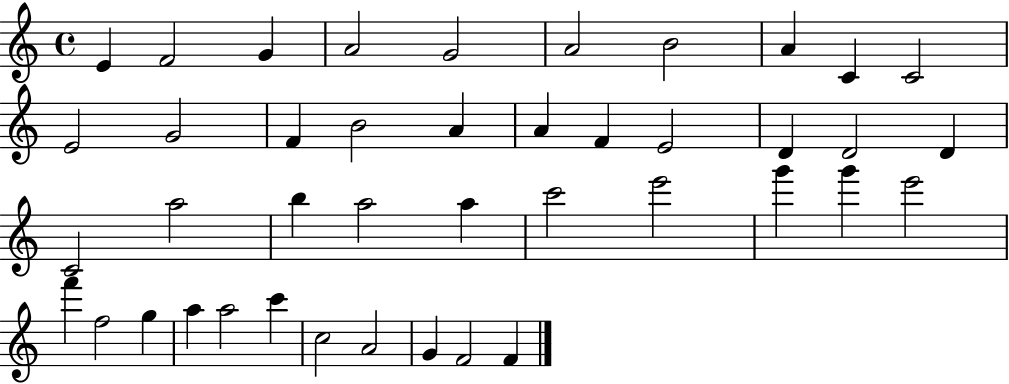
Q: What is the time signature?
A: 4/4